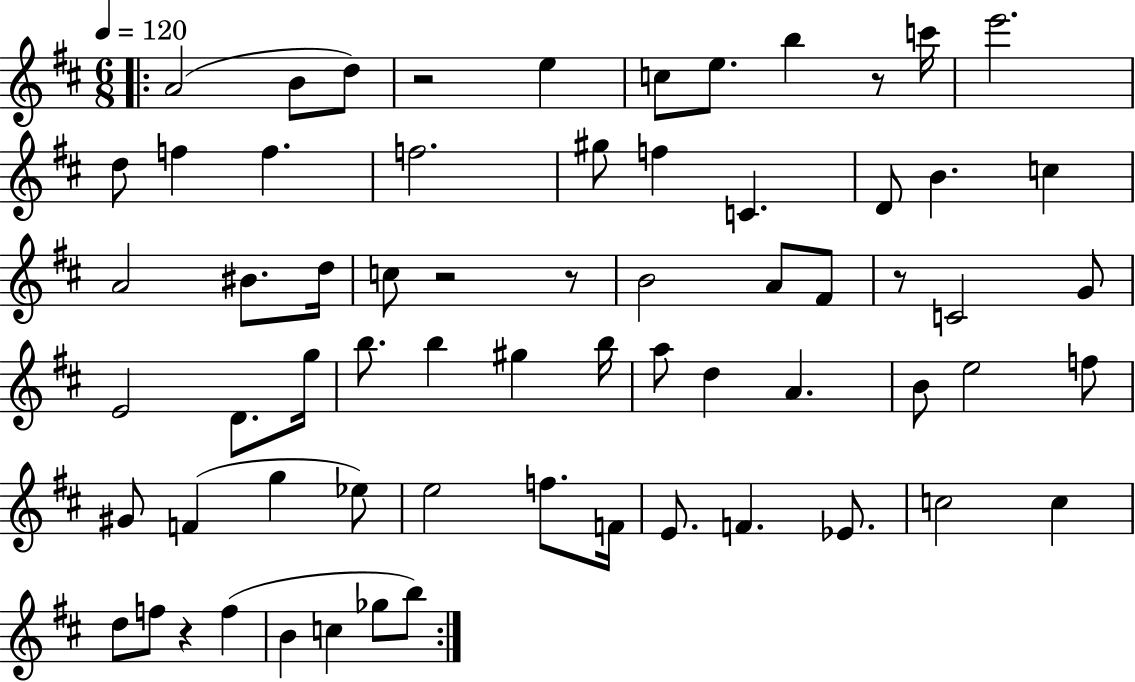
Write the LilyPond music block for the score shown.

{
  \clef treble
  \numericTimeSignature
  \time 6/8
  \key d \major
  \tempo 4 = 120
  \repeat volta 2 { \bar ".|:" a'2( b'8 d''8) | r2 e''4 | c''8 e''8. b''4 r8 c'''16 | e'''2. | \break d''8 f''4 f''4. | f''2. | gis''8 f''4 c'4. | d'8 b'4. c''4 | \break a'2 bis'8. d''16 | c''8 r2 r8 | b'2 a'8 fis'8 | r8 c'2 g'8 | \break e'2 d'8. g''16 | b''8. b''4 gis''4 b''16 | a''8 d''4 a'4. | b'8 e''2 f''8 | \break gis'8 f'4( g''4 ees''8) | e''2 f''8. f'16 | e'8. f'4. ees'8. | c''2 c''4 | \break d''8 f''8 r4 f''4( | b'4 c''4 ges''8 b''8) | }
}